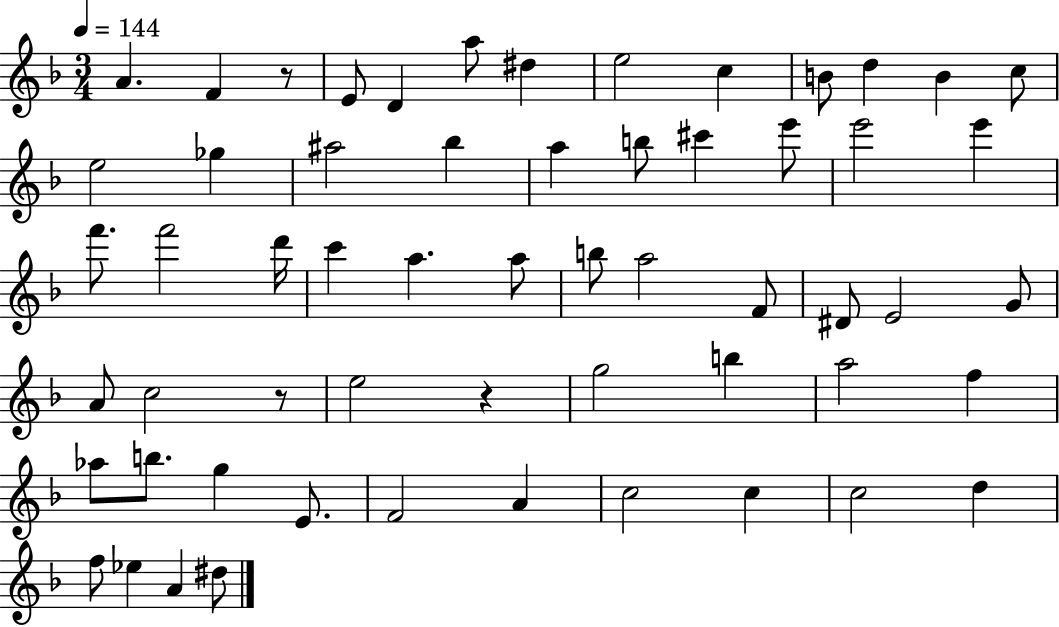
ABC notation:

X:1
T:
M:3/4
L:1/8
Q:1/4=144
K:F
A3 F2 z | E D2 a ^d2 | e4 c2 | =B d2 =B2 c |
e4 _g2 | ^a4 b2 | a2 =b ^c'2 e' | e'4 e'2 |
f'3/2 f'4 d'/2 | c'2 a3 a | =b a4 F | ^D E4 G |
A c4 z | e4 z2 | g4 =b2 | a4 f2 |
_a =b3/2 g2 E3/2 | F4 A2 | c4 c2 | c4 d2 |
f _e2 A2 ^d |]